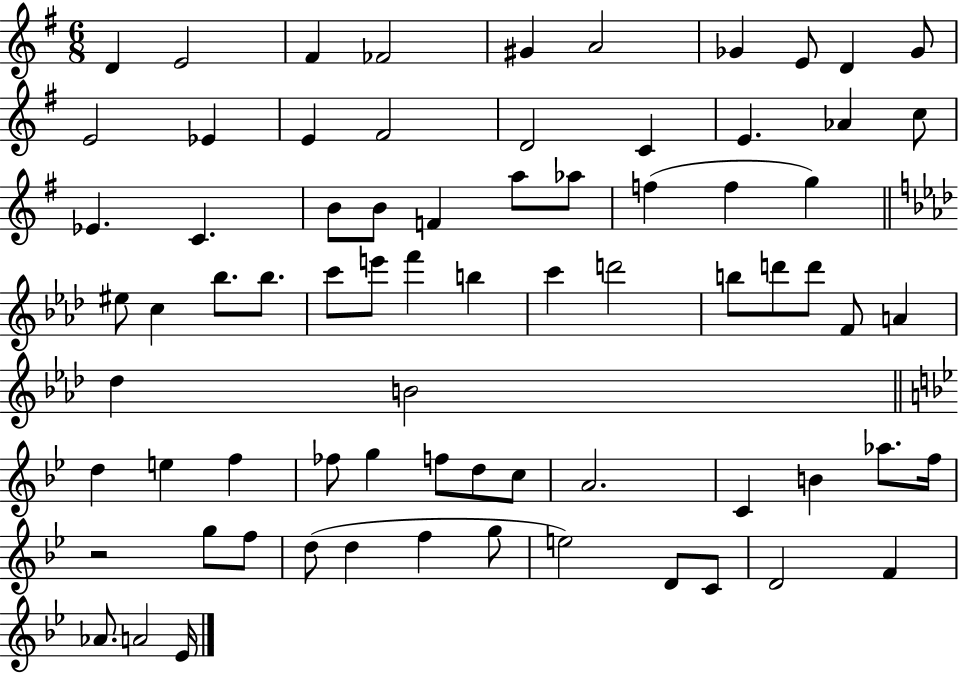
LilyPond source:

{
  \clef treble
  \numericTimeSignature
  \time 6/8
  \key g \major
  d'4 e'2 | fis'4 fes'2 | gis'4 a'2 | ges'4 e'8 d'4 ges'8 | \break e'2 ees'4 | e'4 fis'2 | d'2 c'4 | e'4. aes'4 c''8 | \break ees'4. c'4. | b'8 b'8 f'4 a''8 aes''8 | f''4( f''4 g''4) | \bar "||" \break \key aes \major eis''8 c''4 bes''8. bes''8. | c'''8 e'''8 f'''4 b''4 | c'''4 d'''2 | b''8 d'''8 d'''8 f'8 a'4 | \break des''4 b'2 | \bar "||" \break \key bes \major d''4 e''4 f''4 | fes''8 g''4 f''8 d''8 c''8 | a'2. | c'4 b'4 aes''8. f''16 | \break r2 g''8 f''8 | d''8( d''4 f''4 g''8 | e''2) d'8 c'8 | d'2 f'4 | \break aes'8. a'2 ees'16 | \bar "|."
}